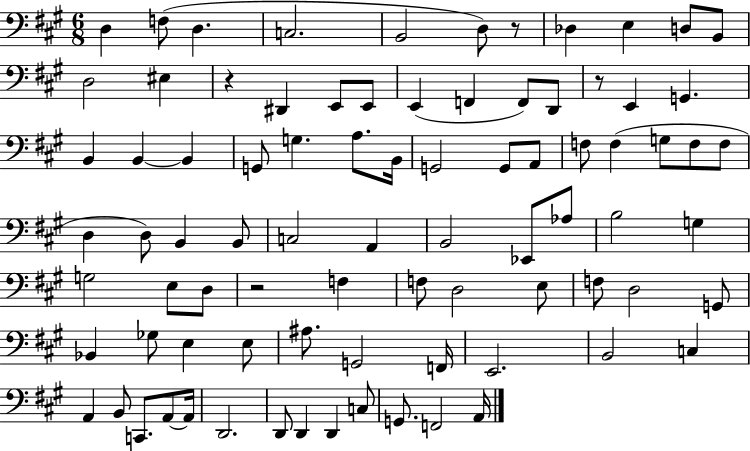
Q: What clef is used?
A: bass